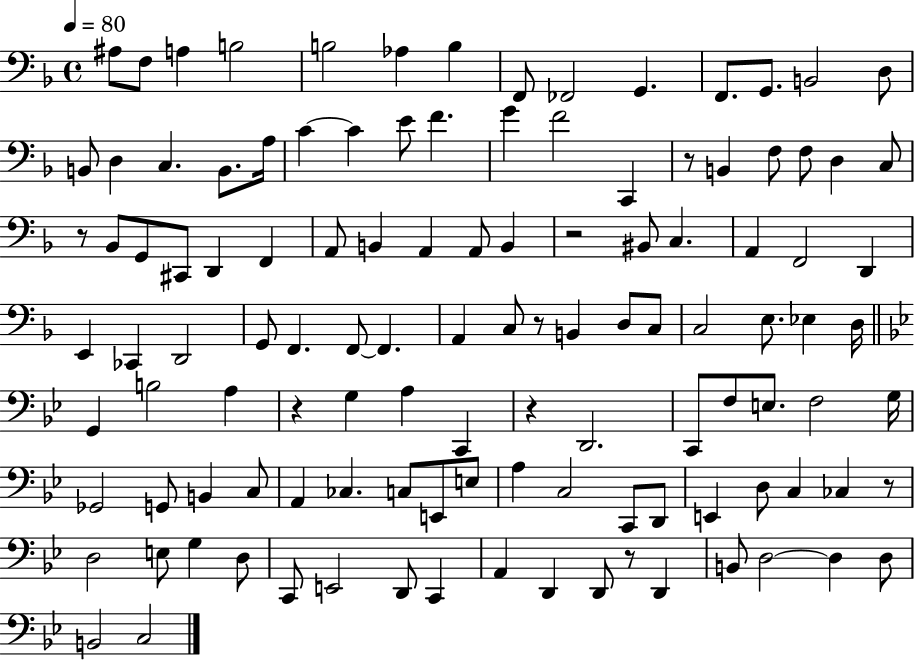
X:1
T:
M:C
L:1/8
Q:1/4=80
K:F clef=bass
^A, F, =A,2 =B,4 | =B,4 _A,2 =B,2 | F,, _F,,4 G,,3 | F,,3/2 G,,3/2 =B,,4 D, |
=B,, D,2 C,3 =B,,3/2 A,/2 | C2- C2 E F3 | G2 F4 C,,2 | z =B,,2 F, F, D,2 C, |
z B,, G,, ^C,, D,,2 F,,2 | A,, =B,,2 A,,2 A,, =B,,2 | z4 ^B,, C,3 | A,,2 F,,4 D,,2 |
E,,2 _C,,2 D,,4 | G,, F,,3 F,,- F,,3 | A,,2 C, z =B,,2 D, C, | C,4 E,3/2 _E,2 D,/2 ||
K:Bb clef=bass
G,,2 =B,4 A,2 | z2 G,2 A,2 C,,2 | z2 D,,6 | C,, F, =E,3/2 F,4 G,/2 |
_G,,4 =G,, =B,,2 C, | A,,2 _C,3 =C, =E,, =E, | A,2 C,4 C,, D,, | =E,,2 D, C,2 _C,2 z |
D,4 =E, G,2 D, | C,, =E,,4 D,, C,,2 | A,,2 D,,2 D,, z D,,2 | =B,, D,4- D,2 D, |
=B,,4 C,4 |]